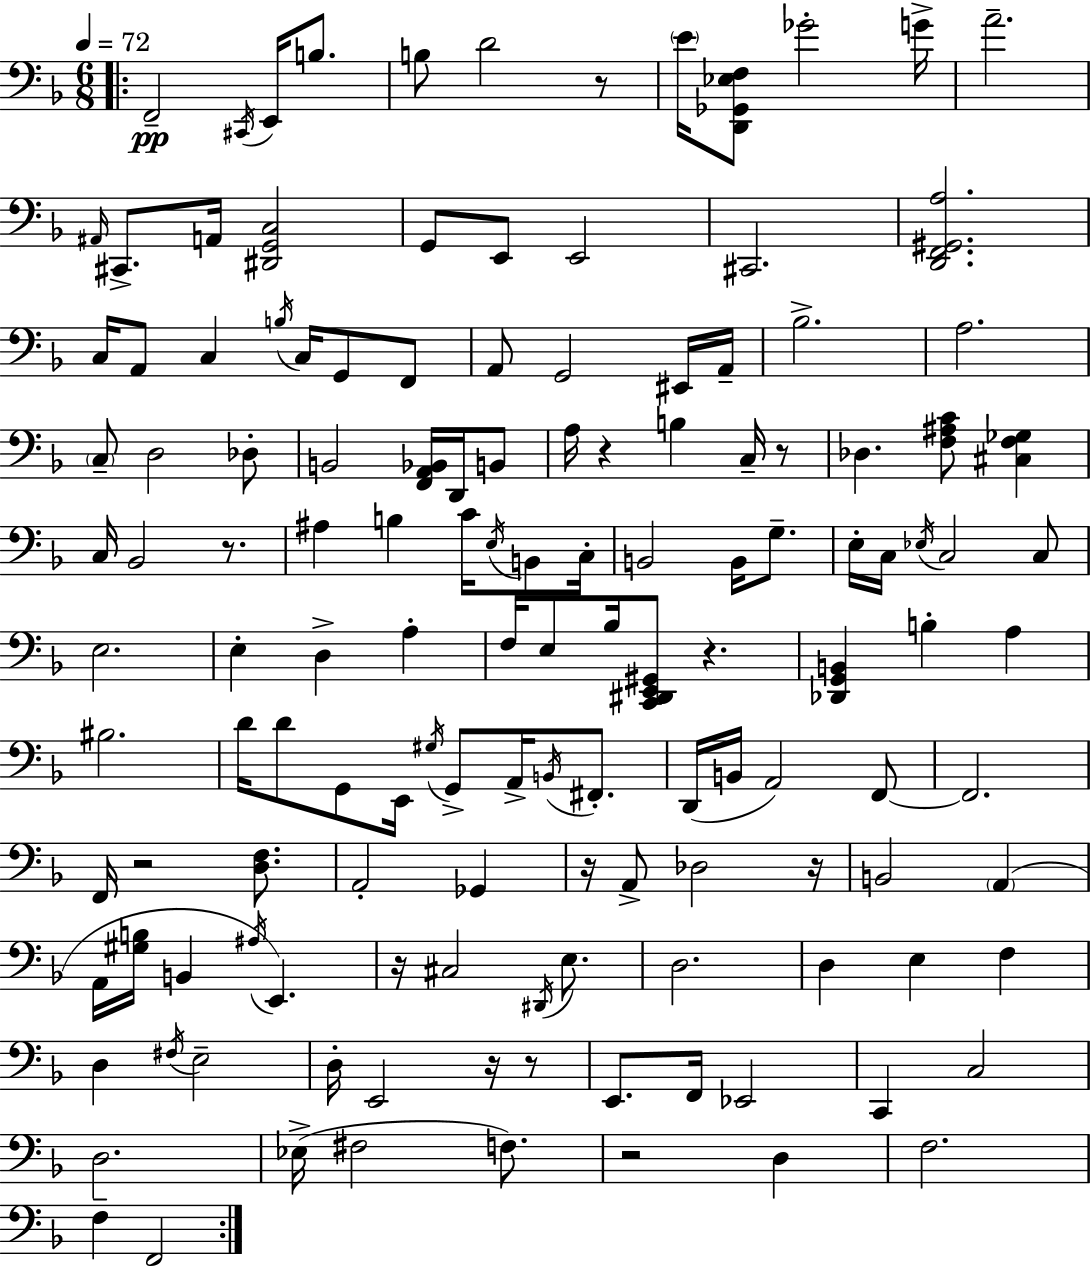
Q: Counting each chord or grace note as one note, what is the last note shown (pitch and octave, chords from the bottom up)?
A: F2